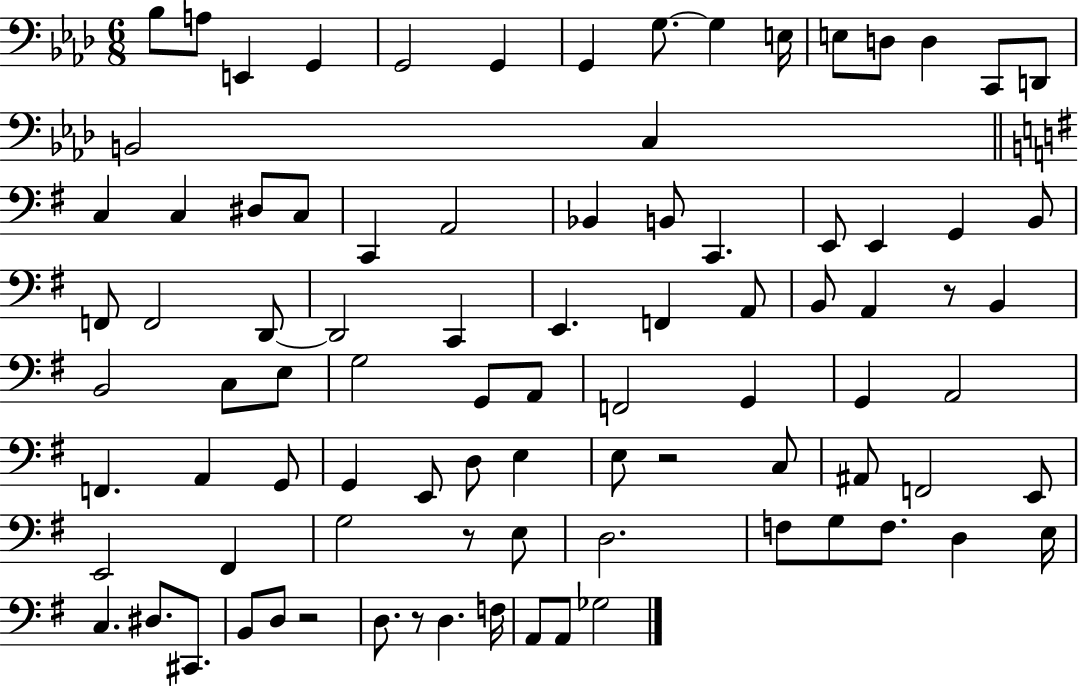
X:1
T:
M:6/8
L:1/8
K:Ab clef=bass
B, =A, =E,,2 G,,2 | G,,4 G,,2 | G,,2 G,3/2- G,2 =E,/2 | =E, =D, =D,2 C,, =D,, |
=B,,4 C,2 ||
K:G clef=bass
C,2 C,2 ^D, C, | C,,2 A,,4 | _B,,2 =B,, C,,3 | E,, E,,2 G,,2 B,, |
=F,, =F,,4 D,,- | D,,4 C,,2 | E,,3 =F,,2 A,, | B,, A,,2 z B,,2 |
B,,4 C, E, | G,4 G,, A,, | =F,,4 G,,2 | G,,2 A,,4 |
=F,,3 A,,2 G,, | G,,2 E,, D, E,2 | E, z4 C, | ^A,, =F,,4 E,, |
E,,4 F,,2 | G,4 z E, | D,6 | =F, G, =F,3/2 D,2 E,/2 |
C,3 ^D,3/2 ^C,,3/2 | B,, D, z4 | D,3/2 z D,3 =F,/2 | A,, A,, _G,4 |]